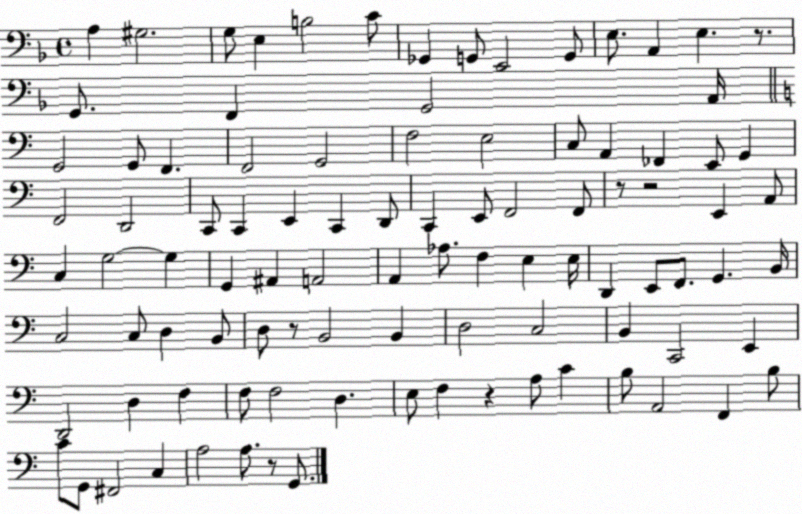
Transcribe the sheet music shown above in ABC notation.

X:1
T:
M:C
L:1/8
K:F clef=bass
A,2 ^G,6 | G, E,2 =B,4 C | _G,,2 =G,, E,,4 =G,, | E,3/2 A,,2 E,3 z3/2 |
G,,3/2 F,,2 G,,4 A,,/2 ||
K:Am clef=bass
G,,4 G,, F,,3 | F,,4 G,,4 | F,4 E,4 | C, A,,2 _F,,2 E,, G,,2 |
F,,4 D,,4 | C,, C,,2 E,,2 C,,2 D,, | C,,2 E,, F,,4 F,, | z z4 E,,2 A,, |
C,2 G,4- G,2 | G,,2 ^A,,2 =A,,4 | A,,2 _A,3/2 F,2 E,2 E,/2 | D,,2 E,, F,,3/2 G,,3 B,,/2 |
C,4 C, D,2 B,, | D, z B,,4 B,,2 | D,4 C,4 | B,,2 C,,4 E,,2 |
D,,4 D,2 F,2 | F, F,4 D,3 | E, F,2 z2 A, C2 | B, A,,4 F,,2 B, |
C G,, ^F,,4 C,2 | A,4 A,3/2 z G,,3/2 |]